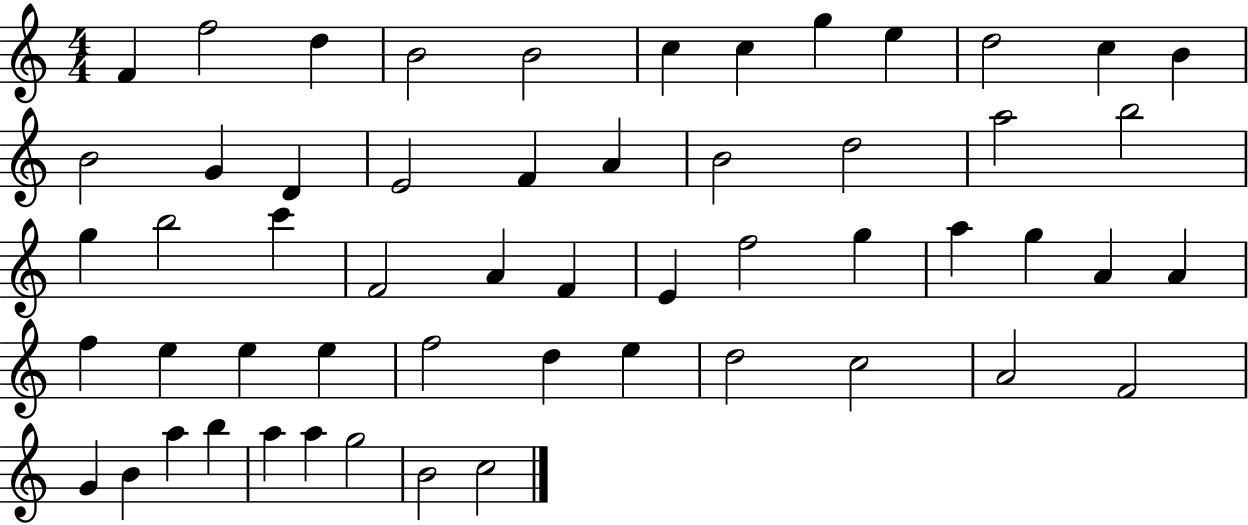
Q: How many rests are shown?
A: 0